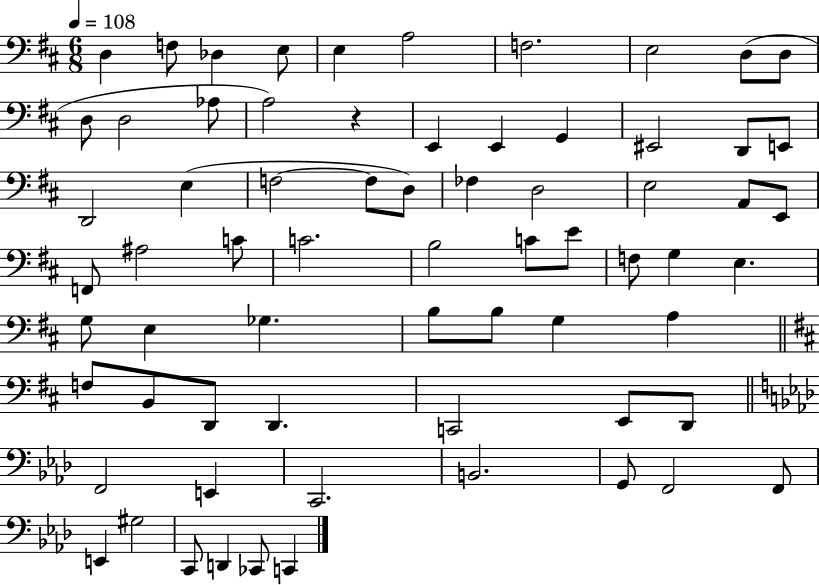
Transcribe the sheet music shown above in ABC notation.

X:1
T:
M:6/8
L:1/8
Q:1/4=108
K:D clef=bass
D,2 =F, _D,2 E, | E,2 A,4 | =F,6 | E,4 (D, D, |
D, D,4 _A, | A,4) z2 | E,,2 E,,2 G,,2 | ^E,,4 D,, =E,, |
D,,4 (E,2 | =F,4- =F, D,) | _F,2 D,4 | E,4 A,, E,, |
=F,, ^A,4 =C | =C6 | B,4 =C E | =F, G,2 E,3 |
G, E,2 _G,3 | B, B, G,2 A,2 ||
K:D clef=bass
=F, B,, D,, D,,3 | =C,,4 E,, D,, ||
K:Fm clef=bass
F,,4 =E,,2 | C,,6 | =B,,6 | G,, F,,4 F,, |
=E,,2 ^G,4 | C,, =D,,2 _C,, =C,,2 |]